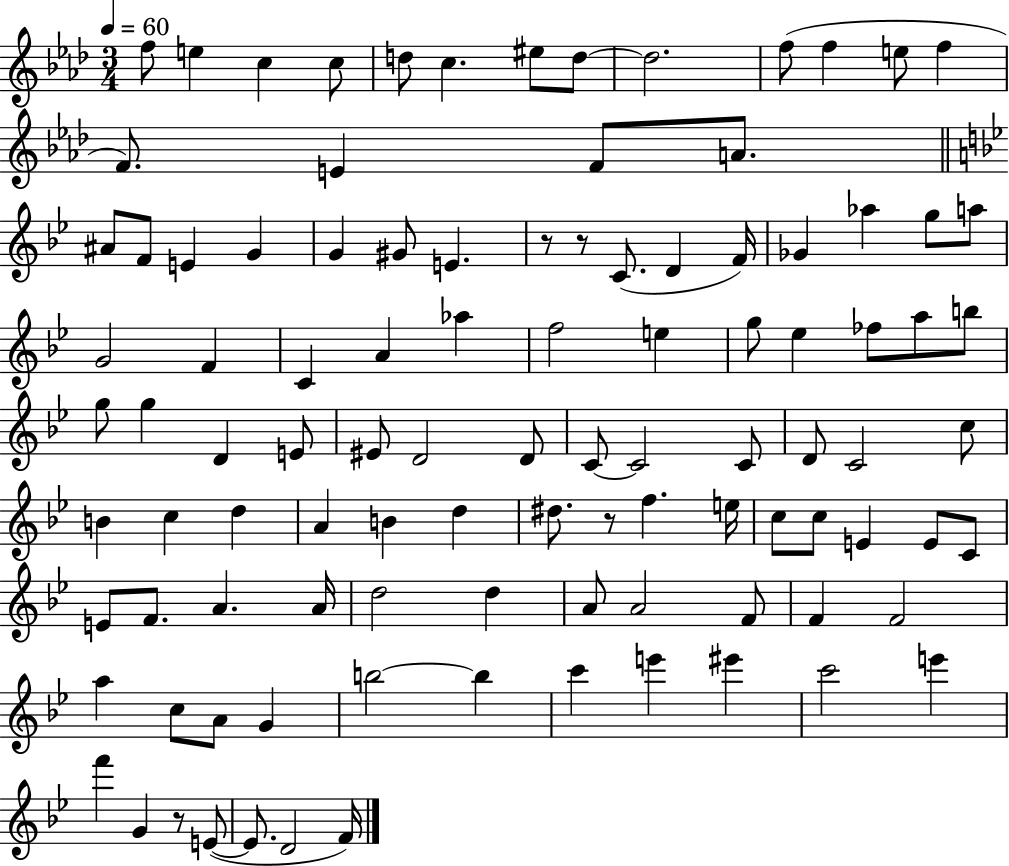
X:1
T:
M:3/4
L:1/8
Q:1/4=60
K:Ab
f =e2 c2 c | =d c3 ^e =d- | =d6 | (f f2 =e f2 |
F3/2) =E2 F =A3/2 ||
K:Bb
^A F =E2 G2 | G2 ^G =E3 | z z (C3/2 D2 F/2) | _G2 _a2 =g =a |
G4 F2 | C2 A2 _a2 | f4 =e2 | g e2 _f a =b |
g g2 D2 =E | ^E D4 D | C- C4 C | D C4 c |
=B2 c2 d2 | A2 =B2 d2 | ^d3/2 z f3 =e/2 | c c =E2 =E C |
=E F3/2 A3 A/2 | d4 d2 | A A4 F | F2 F4 |
a2 c A G2 | =b4- =b2 | c'2 =e'2 ^e'2 | c'4 =e'2 |
f'2 G2 z (=E- | =E3/2 D4 F/2) |]